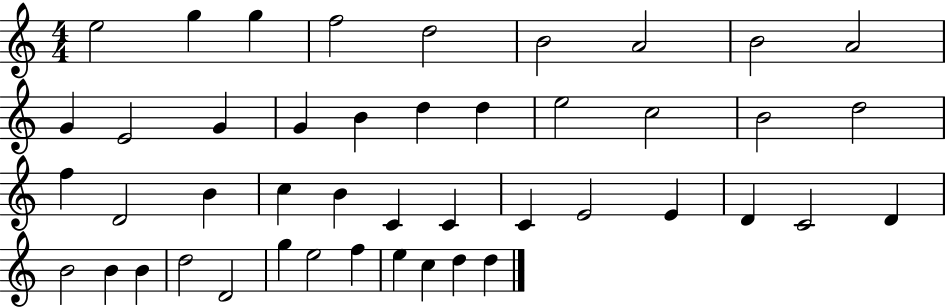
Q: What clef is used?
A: treble